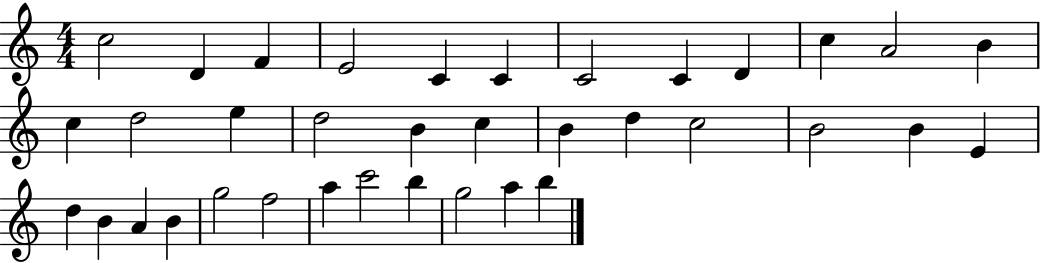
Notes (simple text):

C5/h D4/q F4/q E4/h C4/q C4/q C4/h C4/q D4/q C5/q A4/h B4/q C5/q D5/h E5/q D5/h B4/q C5/q B4/q D5/q C5/h B4/h B4/q E4/q D5/q B4/q A4/q B4/q G5/h F5/h A5/q C6/h B5/q G5/h A5/q B5/q